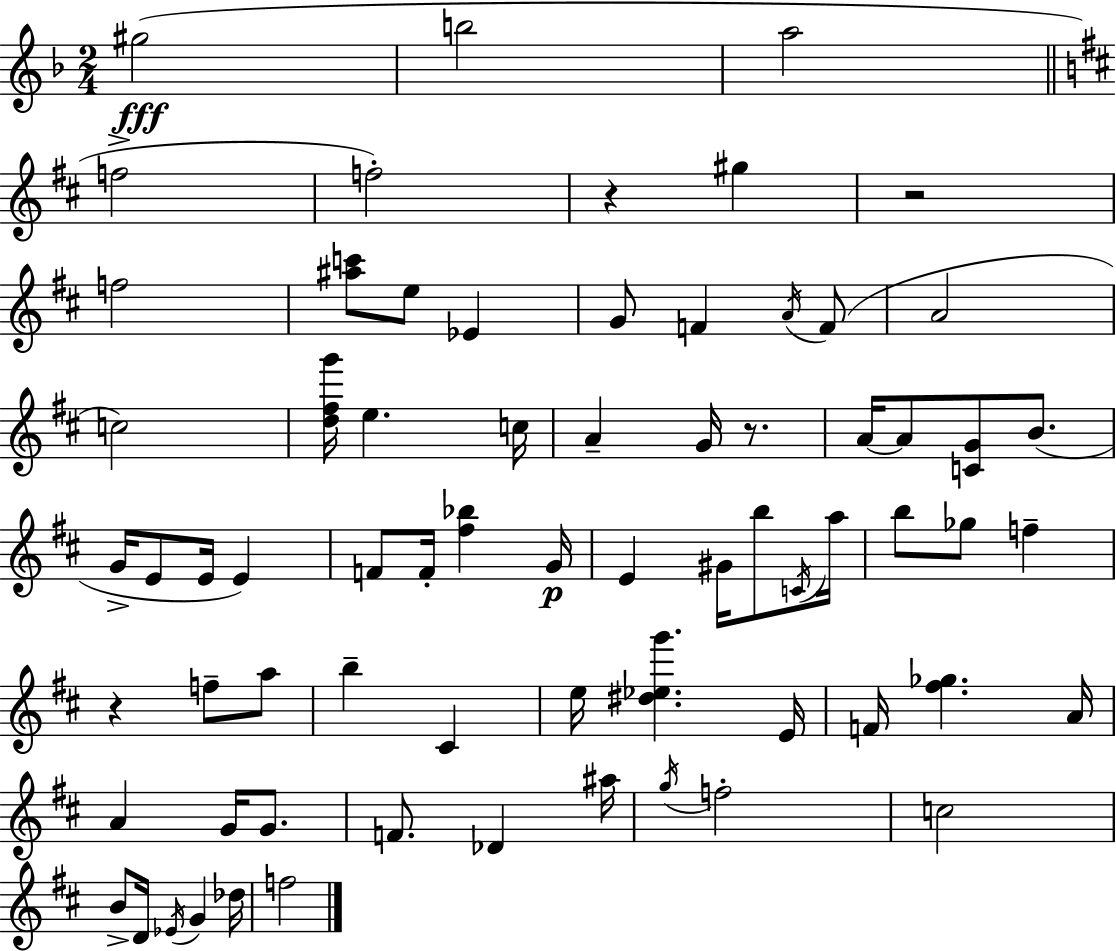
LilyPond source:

{
  \clef treble
  \numericTimeSignature
  \time 2/4
  \key d \minor
  gis''2(\fff | b''2 | a''2 | \bar "||" \break \key d \major f''2-> | f''2-.) | r4 gis''4 | r2 | \break f''2 | <ais'' c'''>8 e''8 ees'4 | g'8 f'4 \acciaccatura { a'16 } f'8( | a'2 | \break c''2) | <d'' fis'' g'''>16 e''4. c''16 | a'4-- g'16 r8. | a'16~ a'8 <c' g'>8 b'8.( | \break g'16-> e'8 e'16 e'4) | f'8 f'16-. <fis'' bes''>4 g'16\p | e'4 gis'16 b''8 \acciaccatura { c'16 } a''16 | b''8 ges''8 f''4-- | \break r4 f''8-- a''8 | b''4-- cis'4 | e''16 <dis'' ees'' g'''>4. e'16 | f'16 <fis'' ges''>4. a'16 | \break a'4 g'16 g'8. | f'8. des'4 ais''16 | \acciaccatura { g''16 } f''2-. | c''2 | \break b'8-> d'16 \acciaccatura { ees'16 } g'4 des''16 | f''2 | \bar "|."
}